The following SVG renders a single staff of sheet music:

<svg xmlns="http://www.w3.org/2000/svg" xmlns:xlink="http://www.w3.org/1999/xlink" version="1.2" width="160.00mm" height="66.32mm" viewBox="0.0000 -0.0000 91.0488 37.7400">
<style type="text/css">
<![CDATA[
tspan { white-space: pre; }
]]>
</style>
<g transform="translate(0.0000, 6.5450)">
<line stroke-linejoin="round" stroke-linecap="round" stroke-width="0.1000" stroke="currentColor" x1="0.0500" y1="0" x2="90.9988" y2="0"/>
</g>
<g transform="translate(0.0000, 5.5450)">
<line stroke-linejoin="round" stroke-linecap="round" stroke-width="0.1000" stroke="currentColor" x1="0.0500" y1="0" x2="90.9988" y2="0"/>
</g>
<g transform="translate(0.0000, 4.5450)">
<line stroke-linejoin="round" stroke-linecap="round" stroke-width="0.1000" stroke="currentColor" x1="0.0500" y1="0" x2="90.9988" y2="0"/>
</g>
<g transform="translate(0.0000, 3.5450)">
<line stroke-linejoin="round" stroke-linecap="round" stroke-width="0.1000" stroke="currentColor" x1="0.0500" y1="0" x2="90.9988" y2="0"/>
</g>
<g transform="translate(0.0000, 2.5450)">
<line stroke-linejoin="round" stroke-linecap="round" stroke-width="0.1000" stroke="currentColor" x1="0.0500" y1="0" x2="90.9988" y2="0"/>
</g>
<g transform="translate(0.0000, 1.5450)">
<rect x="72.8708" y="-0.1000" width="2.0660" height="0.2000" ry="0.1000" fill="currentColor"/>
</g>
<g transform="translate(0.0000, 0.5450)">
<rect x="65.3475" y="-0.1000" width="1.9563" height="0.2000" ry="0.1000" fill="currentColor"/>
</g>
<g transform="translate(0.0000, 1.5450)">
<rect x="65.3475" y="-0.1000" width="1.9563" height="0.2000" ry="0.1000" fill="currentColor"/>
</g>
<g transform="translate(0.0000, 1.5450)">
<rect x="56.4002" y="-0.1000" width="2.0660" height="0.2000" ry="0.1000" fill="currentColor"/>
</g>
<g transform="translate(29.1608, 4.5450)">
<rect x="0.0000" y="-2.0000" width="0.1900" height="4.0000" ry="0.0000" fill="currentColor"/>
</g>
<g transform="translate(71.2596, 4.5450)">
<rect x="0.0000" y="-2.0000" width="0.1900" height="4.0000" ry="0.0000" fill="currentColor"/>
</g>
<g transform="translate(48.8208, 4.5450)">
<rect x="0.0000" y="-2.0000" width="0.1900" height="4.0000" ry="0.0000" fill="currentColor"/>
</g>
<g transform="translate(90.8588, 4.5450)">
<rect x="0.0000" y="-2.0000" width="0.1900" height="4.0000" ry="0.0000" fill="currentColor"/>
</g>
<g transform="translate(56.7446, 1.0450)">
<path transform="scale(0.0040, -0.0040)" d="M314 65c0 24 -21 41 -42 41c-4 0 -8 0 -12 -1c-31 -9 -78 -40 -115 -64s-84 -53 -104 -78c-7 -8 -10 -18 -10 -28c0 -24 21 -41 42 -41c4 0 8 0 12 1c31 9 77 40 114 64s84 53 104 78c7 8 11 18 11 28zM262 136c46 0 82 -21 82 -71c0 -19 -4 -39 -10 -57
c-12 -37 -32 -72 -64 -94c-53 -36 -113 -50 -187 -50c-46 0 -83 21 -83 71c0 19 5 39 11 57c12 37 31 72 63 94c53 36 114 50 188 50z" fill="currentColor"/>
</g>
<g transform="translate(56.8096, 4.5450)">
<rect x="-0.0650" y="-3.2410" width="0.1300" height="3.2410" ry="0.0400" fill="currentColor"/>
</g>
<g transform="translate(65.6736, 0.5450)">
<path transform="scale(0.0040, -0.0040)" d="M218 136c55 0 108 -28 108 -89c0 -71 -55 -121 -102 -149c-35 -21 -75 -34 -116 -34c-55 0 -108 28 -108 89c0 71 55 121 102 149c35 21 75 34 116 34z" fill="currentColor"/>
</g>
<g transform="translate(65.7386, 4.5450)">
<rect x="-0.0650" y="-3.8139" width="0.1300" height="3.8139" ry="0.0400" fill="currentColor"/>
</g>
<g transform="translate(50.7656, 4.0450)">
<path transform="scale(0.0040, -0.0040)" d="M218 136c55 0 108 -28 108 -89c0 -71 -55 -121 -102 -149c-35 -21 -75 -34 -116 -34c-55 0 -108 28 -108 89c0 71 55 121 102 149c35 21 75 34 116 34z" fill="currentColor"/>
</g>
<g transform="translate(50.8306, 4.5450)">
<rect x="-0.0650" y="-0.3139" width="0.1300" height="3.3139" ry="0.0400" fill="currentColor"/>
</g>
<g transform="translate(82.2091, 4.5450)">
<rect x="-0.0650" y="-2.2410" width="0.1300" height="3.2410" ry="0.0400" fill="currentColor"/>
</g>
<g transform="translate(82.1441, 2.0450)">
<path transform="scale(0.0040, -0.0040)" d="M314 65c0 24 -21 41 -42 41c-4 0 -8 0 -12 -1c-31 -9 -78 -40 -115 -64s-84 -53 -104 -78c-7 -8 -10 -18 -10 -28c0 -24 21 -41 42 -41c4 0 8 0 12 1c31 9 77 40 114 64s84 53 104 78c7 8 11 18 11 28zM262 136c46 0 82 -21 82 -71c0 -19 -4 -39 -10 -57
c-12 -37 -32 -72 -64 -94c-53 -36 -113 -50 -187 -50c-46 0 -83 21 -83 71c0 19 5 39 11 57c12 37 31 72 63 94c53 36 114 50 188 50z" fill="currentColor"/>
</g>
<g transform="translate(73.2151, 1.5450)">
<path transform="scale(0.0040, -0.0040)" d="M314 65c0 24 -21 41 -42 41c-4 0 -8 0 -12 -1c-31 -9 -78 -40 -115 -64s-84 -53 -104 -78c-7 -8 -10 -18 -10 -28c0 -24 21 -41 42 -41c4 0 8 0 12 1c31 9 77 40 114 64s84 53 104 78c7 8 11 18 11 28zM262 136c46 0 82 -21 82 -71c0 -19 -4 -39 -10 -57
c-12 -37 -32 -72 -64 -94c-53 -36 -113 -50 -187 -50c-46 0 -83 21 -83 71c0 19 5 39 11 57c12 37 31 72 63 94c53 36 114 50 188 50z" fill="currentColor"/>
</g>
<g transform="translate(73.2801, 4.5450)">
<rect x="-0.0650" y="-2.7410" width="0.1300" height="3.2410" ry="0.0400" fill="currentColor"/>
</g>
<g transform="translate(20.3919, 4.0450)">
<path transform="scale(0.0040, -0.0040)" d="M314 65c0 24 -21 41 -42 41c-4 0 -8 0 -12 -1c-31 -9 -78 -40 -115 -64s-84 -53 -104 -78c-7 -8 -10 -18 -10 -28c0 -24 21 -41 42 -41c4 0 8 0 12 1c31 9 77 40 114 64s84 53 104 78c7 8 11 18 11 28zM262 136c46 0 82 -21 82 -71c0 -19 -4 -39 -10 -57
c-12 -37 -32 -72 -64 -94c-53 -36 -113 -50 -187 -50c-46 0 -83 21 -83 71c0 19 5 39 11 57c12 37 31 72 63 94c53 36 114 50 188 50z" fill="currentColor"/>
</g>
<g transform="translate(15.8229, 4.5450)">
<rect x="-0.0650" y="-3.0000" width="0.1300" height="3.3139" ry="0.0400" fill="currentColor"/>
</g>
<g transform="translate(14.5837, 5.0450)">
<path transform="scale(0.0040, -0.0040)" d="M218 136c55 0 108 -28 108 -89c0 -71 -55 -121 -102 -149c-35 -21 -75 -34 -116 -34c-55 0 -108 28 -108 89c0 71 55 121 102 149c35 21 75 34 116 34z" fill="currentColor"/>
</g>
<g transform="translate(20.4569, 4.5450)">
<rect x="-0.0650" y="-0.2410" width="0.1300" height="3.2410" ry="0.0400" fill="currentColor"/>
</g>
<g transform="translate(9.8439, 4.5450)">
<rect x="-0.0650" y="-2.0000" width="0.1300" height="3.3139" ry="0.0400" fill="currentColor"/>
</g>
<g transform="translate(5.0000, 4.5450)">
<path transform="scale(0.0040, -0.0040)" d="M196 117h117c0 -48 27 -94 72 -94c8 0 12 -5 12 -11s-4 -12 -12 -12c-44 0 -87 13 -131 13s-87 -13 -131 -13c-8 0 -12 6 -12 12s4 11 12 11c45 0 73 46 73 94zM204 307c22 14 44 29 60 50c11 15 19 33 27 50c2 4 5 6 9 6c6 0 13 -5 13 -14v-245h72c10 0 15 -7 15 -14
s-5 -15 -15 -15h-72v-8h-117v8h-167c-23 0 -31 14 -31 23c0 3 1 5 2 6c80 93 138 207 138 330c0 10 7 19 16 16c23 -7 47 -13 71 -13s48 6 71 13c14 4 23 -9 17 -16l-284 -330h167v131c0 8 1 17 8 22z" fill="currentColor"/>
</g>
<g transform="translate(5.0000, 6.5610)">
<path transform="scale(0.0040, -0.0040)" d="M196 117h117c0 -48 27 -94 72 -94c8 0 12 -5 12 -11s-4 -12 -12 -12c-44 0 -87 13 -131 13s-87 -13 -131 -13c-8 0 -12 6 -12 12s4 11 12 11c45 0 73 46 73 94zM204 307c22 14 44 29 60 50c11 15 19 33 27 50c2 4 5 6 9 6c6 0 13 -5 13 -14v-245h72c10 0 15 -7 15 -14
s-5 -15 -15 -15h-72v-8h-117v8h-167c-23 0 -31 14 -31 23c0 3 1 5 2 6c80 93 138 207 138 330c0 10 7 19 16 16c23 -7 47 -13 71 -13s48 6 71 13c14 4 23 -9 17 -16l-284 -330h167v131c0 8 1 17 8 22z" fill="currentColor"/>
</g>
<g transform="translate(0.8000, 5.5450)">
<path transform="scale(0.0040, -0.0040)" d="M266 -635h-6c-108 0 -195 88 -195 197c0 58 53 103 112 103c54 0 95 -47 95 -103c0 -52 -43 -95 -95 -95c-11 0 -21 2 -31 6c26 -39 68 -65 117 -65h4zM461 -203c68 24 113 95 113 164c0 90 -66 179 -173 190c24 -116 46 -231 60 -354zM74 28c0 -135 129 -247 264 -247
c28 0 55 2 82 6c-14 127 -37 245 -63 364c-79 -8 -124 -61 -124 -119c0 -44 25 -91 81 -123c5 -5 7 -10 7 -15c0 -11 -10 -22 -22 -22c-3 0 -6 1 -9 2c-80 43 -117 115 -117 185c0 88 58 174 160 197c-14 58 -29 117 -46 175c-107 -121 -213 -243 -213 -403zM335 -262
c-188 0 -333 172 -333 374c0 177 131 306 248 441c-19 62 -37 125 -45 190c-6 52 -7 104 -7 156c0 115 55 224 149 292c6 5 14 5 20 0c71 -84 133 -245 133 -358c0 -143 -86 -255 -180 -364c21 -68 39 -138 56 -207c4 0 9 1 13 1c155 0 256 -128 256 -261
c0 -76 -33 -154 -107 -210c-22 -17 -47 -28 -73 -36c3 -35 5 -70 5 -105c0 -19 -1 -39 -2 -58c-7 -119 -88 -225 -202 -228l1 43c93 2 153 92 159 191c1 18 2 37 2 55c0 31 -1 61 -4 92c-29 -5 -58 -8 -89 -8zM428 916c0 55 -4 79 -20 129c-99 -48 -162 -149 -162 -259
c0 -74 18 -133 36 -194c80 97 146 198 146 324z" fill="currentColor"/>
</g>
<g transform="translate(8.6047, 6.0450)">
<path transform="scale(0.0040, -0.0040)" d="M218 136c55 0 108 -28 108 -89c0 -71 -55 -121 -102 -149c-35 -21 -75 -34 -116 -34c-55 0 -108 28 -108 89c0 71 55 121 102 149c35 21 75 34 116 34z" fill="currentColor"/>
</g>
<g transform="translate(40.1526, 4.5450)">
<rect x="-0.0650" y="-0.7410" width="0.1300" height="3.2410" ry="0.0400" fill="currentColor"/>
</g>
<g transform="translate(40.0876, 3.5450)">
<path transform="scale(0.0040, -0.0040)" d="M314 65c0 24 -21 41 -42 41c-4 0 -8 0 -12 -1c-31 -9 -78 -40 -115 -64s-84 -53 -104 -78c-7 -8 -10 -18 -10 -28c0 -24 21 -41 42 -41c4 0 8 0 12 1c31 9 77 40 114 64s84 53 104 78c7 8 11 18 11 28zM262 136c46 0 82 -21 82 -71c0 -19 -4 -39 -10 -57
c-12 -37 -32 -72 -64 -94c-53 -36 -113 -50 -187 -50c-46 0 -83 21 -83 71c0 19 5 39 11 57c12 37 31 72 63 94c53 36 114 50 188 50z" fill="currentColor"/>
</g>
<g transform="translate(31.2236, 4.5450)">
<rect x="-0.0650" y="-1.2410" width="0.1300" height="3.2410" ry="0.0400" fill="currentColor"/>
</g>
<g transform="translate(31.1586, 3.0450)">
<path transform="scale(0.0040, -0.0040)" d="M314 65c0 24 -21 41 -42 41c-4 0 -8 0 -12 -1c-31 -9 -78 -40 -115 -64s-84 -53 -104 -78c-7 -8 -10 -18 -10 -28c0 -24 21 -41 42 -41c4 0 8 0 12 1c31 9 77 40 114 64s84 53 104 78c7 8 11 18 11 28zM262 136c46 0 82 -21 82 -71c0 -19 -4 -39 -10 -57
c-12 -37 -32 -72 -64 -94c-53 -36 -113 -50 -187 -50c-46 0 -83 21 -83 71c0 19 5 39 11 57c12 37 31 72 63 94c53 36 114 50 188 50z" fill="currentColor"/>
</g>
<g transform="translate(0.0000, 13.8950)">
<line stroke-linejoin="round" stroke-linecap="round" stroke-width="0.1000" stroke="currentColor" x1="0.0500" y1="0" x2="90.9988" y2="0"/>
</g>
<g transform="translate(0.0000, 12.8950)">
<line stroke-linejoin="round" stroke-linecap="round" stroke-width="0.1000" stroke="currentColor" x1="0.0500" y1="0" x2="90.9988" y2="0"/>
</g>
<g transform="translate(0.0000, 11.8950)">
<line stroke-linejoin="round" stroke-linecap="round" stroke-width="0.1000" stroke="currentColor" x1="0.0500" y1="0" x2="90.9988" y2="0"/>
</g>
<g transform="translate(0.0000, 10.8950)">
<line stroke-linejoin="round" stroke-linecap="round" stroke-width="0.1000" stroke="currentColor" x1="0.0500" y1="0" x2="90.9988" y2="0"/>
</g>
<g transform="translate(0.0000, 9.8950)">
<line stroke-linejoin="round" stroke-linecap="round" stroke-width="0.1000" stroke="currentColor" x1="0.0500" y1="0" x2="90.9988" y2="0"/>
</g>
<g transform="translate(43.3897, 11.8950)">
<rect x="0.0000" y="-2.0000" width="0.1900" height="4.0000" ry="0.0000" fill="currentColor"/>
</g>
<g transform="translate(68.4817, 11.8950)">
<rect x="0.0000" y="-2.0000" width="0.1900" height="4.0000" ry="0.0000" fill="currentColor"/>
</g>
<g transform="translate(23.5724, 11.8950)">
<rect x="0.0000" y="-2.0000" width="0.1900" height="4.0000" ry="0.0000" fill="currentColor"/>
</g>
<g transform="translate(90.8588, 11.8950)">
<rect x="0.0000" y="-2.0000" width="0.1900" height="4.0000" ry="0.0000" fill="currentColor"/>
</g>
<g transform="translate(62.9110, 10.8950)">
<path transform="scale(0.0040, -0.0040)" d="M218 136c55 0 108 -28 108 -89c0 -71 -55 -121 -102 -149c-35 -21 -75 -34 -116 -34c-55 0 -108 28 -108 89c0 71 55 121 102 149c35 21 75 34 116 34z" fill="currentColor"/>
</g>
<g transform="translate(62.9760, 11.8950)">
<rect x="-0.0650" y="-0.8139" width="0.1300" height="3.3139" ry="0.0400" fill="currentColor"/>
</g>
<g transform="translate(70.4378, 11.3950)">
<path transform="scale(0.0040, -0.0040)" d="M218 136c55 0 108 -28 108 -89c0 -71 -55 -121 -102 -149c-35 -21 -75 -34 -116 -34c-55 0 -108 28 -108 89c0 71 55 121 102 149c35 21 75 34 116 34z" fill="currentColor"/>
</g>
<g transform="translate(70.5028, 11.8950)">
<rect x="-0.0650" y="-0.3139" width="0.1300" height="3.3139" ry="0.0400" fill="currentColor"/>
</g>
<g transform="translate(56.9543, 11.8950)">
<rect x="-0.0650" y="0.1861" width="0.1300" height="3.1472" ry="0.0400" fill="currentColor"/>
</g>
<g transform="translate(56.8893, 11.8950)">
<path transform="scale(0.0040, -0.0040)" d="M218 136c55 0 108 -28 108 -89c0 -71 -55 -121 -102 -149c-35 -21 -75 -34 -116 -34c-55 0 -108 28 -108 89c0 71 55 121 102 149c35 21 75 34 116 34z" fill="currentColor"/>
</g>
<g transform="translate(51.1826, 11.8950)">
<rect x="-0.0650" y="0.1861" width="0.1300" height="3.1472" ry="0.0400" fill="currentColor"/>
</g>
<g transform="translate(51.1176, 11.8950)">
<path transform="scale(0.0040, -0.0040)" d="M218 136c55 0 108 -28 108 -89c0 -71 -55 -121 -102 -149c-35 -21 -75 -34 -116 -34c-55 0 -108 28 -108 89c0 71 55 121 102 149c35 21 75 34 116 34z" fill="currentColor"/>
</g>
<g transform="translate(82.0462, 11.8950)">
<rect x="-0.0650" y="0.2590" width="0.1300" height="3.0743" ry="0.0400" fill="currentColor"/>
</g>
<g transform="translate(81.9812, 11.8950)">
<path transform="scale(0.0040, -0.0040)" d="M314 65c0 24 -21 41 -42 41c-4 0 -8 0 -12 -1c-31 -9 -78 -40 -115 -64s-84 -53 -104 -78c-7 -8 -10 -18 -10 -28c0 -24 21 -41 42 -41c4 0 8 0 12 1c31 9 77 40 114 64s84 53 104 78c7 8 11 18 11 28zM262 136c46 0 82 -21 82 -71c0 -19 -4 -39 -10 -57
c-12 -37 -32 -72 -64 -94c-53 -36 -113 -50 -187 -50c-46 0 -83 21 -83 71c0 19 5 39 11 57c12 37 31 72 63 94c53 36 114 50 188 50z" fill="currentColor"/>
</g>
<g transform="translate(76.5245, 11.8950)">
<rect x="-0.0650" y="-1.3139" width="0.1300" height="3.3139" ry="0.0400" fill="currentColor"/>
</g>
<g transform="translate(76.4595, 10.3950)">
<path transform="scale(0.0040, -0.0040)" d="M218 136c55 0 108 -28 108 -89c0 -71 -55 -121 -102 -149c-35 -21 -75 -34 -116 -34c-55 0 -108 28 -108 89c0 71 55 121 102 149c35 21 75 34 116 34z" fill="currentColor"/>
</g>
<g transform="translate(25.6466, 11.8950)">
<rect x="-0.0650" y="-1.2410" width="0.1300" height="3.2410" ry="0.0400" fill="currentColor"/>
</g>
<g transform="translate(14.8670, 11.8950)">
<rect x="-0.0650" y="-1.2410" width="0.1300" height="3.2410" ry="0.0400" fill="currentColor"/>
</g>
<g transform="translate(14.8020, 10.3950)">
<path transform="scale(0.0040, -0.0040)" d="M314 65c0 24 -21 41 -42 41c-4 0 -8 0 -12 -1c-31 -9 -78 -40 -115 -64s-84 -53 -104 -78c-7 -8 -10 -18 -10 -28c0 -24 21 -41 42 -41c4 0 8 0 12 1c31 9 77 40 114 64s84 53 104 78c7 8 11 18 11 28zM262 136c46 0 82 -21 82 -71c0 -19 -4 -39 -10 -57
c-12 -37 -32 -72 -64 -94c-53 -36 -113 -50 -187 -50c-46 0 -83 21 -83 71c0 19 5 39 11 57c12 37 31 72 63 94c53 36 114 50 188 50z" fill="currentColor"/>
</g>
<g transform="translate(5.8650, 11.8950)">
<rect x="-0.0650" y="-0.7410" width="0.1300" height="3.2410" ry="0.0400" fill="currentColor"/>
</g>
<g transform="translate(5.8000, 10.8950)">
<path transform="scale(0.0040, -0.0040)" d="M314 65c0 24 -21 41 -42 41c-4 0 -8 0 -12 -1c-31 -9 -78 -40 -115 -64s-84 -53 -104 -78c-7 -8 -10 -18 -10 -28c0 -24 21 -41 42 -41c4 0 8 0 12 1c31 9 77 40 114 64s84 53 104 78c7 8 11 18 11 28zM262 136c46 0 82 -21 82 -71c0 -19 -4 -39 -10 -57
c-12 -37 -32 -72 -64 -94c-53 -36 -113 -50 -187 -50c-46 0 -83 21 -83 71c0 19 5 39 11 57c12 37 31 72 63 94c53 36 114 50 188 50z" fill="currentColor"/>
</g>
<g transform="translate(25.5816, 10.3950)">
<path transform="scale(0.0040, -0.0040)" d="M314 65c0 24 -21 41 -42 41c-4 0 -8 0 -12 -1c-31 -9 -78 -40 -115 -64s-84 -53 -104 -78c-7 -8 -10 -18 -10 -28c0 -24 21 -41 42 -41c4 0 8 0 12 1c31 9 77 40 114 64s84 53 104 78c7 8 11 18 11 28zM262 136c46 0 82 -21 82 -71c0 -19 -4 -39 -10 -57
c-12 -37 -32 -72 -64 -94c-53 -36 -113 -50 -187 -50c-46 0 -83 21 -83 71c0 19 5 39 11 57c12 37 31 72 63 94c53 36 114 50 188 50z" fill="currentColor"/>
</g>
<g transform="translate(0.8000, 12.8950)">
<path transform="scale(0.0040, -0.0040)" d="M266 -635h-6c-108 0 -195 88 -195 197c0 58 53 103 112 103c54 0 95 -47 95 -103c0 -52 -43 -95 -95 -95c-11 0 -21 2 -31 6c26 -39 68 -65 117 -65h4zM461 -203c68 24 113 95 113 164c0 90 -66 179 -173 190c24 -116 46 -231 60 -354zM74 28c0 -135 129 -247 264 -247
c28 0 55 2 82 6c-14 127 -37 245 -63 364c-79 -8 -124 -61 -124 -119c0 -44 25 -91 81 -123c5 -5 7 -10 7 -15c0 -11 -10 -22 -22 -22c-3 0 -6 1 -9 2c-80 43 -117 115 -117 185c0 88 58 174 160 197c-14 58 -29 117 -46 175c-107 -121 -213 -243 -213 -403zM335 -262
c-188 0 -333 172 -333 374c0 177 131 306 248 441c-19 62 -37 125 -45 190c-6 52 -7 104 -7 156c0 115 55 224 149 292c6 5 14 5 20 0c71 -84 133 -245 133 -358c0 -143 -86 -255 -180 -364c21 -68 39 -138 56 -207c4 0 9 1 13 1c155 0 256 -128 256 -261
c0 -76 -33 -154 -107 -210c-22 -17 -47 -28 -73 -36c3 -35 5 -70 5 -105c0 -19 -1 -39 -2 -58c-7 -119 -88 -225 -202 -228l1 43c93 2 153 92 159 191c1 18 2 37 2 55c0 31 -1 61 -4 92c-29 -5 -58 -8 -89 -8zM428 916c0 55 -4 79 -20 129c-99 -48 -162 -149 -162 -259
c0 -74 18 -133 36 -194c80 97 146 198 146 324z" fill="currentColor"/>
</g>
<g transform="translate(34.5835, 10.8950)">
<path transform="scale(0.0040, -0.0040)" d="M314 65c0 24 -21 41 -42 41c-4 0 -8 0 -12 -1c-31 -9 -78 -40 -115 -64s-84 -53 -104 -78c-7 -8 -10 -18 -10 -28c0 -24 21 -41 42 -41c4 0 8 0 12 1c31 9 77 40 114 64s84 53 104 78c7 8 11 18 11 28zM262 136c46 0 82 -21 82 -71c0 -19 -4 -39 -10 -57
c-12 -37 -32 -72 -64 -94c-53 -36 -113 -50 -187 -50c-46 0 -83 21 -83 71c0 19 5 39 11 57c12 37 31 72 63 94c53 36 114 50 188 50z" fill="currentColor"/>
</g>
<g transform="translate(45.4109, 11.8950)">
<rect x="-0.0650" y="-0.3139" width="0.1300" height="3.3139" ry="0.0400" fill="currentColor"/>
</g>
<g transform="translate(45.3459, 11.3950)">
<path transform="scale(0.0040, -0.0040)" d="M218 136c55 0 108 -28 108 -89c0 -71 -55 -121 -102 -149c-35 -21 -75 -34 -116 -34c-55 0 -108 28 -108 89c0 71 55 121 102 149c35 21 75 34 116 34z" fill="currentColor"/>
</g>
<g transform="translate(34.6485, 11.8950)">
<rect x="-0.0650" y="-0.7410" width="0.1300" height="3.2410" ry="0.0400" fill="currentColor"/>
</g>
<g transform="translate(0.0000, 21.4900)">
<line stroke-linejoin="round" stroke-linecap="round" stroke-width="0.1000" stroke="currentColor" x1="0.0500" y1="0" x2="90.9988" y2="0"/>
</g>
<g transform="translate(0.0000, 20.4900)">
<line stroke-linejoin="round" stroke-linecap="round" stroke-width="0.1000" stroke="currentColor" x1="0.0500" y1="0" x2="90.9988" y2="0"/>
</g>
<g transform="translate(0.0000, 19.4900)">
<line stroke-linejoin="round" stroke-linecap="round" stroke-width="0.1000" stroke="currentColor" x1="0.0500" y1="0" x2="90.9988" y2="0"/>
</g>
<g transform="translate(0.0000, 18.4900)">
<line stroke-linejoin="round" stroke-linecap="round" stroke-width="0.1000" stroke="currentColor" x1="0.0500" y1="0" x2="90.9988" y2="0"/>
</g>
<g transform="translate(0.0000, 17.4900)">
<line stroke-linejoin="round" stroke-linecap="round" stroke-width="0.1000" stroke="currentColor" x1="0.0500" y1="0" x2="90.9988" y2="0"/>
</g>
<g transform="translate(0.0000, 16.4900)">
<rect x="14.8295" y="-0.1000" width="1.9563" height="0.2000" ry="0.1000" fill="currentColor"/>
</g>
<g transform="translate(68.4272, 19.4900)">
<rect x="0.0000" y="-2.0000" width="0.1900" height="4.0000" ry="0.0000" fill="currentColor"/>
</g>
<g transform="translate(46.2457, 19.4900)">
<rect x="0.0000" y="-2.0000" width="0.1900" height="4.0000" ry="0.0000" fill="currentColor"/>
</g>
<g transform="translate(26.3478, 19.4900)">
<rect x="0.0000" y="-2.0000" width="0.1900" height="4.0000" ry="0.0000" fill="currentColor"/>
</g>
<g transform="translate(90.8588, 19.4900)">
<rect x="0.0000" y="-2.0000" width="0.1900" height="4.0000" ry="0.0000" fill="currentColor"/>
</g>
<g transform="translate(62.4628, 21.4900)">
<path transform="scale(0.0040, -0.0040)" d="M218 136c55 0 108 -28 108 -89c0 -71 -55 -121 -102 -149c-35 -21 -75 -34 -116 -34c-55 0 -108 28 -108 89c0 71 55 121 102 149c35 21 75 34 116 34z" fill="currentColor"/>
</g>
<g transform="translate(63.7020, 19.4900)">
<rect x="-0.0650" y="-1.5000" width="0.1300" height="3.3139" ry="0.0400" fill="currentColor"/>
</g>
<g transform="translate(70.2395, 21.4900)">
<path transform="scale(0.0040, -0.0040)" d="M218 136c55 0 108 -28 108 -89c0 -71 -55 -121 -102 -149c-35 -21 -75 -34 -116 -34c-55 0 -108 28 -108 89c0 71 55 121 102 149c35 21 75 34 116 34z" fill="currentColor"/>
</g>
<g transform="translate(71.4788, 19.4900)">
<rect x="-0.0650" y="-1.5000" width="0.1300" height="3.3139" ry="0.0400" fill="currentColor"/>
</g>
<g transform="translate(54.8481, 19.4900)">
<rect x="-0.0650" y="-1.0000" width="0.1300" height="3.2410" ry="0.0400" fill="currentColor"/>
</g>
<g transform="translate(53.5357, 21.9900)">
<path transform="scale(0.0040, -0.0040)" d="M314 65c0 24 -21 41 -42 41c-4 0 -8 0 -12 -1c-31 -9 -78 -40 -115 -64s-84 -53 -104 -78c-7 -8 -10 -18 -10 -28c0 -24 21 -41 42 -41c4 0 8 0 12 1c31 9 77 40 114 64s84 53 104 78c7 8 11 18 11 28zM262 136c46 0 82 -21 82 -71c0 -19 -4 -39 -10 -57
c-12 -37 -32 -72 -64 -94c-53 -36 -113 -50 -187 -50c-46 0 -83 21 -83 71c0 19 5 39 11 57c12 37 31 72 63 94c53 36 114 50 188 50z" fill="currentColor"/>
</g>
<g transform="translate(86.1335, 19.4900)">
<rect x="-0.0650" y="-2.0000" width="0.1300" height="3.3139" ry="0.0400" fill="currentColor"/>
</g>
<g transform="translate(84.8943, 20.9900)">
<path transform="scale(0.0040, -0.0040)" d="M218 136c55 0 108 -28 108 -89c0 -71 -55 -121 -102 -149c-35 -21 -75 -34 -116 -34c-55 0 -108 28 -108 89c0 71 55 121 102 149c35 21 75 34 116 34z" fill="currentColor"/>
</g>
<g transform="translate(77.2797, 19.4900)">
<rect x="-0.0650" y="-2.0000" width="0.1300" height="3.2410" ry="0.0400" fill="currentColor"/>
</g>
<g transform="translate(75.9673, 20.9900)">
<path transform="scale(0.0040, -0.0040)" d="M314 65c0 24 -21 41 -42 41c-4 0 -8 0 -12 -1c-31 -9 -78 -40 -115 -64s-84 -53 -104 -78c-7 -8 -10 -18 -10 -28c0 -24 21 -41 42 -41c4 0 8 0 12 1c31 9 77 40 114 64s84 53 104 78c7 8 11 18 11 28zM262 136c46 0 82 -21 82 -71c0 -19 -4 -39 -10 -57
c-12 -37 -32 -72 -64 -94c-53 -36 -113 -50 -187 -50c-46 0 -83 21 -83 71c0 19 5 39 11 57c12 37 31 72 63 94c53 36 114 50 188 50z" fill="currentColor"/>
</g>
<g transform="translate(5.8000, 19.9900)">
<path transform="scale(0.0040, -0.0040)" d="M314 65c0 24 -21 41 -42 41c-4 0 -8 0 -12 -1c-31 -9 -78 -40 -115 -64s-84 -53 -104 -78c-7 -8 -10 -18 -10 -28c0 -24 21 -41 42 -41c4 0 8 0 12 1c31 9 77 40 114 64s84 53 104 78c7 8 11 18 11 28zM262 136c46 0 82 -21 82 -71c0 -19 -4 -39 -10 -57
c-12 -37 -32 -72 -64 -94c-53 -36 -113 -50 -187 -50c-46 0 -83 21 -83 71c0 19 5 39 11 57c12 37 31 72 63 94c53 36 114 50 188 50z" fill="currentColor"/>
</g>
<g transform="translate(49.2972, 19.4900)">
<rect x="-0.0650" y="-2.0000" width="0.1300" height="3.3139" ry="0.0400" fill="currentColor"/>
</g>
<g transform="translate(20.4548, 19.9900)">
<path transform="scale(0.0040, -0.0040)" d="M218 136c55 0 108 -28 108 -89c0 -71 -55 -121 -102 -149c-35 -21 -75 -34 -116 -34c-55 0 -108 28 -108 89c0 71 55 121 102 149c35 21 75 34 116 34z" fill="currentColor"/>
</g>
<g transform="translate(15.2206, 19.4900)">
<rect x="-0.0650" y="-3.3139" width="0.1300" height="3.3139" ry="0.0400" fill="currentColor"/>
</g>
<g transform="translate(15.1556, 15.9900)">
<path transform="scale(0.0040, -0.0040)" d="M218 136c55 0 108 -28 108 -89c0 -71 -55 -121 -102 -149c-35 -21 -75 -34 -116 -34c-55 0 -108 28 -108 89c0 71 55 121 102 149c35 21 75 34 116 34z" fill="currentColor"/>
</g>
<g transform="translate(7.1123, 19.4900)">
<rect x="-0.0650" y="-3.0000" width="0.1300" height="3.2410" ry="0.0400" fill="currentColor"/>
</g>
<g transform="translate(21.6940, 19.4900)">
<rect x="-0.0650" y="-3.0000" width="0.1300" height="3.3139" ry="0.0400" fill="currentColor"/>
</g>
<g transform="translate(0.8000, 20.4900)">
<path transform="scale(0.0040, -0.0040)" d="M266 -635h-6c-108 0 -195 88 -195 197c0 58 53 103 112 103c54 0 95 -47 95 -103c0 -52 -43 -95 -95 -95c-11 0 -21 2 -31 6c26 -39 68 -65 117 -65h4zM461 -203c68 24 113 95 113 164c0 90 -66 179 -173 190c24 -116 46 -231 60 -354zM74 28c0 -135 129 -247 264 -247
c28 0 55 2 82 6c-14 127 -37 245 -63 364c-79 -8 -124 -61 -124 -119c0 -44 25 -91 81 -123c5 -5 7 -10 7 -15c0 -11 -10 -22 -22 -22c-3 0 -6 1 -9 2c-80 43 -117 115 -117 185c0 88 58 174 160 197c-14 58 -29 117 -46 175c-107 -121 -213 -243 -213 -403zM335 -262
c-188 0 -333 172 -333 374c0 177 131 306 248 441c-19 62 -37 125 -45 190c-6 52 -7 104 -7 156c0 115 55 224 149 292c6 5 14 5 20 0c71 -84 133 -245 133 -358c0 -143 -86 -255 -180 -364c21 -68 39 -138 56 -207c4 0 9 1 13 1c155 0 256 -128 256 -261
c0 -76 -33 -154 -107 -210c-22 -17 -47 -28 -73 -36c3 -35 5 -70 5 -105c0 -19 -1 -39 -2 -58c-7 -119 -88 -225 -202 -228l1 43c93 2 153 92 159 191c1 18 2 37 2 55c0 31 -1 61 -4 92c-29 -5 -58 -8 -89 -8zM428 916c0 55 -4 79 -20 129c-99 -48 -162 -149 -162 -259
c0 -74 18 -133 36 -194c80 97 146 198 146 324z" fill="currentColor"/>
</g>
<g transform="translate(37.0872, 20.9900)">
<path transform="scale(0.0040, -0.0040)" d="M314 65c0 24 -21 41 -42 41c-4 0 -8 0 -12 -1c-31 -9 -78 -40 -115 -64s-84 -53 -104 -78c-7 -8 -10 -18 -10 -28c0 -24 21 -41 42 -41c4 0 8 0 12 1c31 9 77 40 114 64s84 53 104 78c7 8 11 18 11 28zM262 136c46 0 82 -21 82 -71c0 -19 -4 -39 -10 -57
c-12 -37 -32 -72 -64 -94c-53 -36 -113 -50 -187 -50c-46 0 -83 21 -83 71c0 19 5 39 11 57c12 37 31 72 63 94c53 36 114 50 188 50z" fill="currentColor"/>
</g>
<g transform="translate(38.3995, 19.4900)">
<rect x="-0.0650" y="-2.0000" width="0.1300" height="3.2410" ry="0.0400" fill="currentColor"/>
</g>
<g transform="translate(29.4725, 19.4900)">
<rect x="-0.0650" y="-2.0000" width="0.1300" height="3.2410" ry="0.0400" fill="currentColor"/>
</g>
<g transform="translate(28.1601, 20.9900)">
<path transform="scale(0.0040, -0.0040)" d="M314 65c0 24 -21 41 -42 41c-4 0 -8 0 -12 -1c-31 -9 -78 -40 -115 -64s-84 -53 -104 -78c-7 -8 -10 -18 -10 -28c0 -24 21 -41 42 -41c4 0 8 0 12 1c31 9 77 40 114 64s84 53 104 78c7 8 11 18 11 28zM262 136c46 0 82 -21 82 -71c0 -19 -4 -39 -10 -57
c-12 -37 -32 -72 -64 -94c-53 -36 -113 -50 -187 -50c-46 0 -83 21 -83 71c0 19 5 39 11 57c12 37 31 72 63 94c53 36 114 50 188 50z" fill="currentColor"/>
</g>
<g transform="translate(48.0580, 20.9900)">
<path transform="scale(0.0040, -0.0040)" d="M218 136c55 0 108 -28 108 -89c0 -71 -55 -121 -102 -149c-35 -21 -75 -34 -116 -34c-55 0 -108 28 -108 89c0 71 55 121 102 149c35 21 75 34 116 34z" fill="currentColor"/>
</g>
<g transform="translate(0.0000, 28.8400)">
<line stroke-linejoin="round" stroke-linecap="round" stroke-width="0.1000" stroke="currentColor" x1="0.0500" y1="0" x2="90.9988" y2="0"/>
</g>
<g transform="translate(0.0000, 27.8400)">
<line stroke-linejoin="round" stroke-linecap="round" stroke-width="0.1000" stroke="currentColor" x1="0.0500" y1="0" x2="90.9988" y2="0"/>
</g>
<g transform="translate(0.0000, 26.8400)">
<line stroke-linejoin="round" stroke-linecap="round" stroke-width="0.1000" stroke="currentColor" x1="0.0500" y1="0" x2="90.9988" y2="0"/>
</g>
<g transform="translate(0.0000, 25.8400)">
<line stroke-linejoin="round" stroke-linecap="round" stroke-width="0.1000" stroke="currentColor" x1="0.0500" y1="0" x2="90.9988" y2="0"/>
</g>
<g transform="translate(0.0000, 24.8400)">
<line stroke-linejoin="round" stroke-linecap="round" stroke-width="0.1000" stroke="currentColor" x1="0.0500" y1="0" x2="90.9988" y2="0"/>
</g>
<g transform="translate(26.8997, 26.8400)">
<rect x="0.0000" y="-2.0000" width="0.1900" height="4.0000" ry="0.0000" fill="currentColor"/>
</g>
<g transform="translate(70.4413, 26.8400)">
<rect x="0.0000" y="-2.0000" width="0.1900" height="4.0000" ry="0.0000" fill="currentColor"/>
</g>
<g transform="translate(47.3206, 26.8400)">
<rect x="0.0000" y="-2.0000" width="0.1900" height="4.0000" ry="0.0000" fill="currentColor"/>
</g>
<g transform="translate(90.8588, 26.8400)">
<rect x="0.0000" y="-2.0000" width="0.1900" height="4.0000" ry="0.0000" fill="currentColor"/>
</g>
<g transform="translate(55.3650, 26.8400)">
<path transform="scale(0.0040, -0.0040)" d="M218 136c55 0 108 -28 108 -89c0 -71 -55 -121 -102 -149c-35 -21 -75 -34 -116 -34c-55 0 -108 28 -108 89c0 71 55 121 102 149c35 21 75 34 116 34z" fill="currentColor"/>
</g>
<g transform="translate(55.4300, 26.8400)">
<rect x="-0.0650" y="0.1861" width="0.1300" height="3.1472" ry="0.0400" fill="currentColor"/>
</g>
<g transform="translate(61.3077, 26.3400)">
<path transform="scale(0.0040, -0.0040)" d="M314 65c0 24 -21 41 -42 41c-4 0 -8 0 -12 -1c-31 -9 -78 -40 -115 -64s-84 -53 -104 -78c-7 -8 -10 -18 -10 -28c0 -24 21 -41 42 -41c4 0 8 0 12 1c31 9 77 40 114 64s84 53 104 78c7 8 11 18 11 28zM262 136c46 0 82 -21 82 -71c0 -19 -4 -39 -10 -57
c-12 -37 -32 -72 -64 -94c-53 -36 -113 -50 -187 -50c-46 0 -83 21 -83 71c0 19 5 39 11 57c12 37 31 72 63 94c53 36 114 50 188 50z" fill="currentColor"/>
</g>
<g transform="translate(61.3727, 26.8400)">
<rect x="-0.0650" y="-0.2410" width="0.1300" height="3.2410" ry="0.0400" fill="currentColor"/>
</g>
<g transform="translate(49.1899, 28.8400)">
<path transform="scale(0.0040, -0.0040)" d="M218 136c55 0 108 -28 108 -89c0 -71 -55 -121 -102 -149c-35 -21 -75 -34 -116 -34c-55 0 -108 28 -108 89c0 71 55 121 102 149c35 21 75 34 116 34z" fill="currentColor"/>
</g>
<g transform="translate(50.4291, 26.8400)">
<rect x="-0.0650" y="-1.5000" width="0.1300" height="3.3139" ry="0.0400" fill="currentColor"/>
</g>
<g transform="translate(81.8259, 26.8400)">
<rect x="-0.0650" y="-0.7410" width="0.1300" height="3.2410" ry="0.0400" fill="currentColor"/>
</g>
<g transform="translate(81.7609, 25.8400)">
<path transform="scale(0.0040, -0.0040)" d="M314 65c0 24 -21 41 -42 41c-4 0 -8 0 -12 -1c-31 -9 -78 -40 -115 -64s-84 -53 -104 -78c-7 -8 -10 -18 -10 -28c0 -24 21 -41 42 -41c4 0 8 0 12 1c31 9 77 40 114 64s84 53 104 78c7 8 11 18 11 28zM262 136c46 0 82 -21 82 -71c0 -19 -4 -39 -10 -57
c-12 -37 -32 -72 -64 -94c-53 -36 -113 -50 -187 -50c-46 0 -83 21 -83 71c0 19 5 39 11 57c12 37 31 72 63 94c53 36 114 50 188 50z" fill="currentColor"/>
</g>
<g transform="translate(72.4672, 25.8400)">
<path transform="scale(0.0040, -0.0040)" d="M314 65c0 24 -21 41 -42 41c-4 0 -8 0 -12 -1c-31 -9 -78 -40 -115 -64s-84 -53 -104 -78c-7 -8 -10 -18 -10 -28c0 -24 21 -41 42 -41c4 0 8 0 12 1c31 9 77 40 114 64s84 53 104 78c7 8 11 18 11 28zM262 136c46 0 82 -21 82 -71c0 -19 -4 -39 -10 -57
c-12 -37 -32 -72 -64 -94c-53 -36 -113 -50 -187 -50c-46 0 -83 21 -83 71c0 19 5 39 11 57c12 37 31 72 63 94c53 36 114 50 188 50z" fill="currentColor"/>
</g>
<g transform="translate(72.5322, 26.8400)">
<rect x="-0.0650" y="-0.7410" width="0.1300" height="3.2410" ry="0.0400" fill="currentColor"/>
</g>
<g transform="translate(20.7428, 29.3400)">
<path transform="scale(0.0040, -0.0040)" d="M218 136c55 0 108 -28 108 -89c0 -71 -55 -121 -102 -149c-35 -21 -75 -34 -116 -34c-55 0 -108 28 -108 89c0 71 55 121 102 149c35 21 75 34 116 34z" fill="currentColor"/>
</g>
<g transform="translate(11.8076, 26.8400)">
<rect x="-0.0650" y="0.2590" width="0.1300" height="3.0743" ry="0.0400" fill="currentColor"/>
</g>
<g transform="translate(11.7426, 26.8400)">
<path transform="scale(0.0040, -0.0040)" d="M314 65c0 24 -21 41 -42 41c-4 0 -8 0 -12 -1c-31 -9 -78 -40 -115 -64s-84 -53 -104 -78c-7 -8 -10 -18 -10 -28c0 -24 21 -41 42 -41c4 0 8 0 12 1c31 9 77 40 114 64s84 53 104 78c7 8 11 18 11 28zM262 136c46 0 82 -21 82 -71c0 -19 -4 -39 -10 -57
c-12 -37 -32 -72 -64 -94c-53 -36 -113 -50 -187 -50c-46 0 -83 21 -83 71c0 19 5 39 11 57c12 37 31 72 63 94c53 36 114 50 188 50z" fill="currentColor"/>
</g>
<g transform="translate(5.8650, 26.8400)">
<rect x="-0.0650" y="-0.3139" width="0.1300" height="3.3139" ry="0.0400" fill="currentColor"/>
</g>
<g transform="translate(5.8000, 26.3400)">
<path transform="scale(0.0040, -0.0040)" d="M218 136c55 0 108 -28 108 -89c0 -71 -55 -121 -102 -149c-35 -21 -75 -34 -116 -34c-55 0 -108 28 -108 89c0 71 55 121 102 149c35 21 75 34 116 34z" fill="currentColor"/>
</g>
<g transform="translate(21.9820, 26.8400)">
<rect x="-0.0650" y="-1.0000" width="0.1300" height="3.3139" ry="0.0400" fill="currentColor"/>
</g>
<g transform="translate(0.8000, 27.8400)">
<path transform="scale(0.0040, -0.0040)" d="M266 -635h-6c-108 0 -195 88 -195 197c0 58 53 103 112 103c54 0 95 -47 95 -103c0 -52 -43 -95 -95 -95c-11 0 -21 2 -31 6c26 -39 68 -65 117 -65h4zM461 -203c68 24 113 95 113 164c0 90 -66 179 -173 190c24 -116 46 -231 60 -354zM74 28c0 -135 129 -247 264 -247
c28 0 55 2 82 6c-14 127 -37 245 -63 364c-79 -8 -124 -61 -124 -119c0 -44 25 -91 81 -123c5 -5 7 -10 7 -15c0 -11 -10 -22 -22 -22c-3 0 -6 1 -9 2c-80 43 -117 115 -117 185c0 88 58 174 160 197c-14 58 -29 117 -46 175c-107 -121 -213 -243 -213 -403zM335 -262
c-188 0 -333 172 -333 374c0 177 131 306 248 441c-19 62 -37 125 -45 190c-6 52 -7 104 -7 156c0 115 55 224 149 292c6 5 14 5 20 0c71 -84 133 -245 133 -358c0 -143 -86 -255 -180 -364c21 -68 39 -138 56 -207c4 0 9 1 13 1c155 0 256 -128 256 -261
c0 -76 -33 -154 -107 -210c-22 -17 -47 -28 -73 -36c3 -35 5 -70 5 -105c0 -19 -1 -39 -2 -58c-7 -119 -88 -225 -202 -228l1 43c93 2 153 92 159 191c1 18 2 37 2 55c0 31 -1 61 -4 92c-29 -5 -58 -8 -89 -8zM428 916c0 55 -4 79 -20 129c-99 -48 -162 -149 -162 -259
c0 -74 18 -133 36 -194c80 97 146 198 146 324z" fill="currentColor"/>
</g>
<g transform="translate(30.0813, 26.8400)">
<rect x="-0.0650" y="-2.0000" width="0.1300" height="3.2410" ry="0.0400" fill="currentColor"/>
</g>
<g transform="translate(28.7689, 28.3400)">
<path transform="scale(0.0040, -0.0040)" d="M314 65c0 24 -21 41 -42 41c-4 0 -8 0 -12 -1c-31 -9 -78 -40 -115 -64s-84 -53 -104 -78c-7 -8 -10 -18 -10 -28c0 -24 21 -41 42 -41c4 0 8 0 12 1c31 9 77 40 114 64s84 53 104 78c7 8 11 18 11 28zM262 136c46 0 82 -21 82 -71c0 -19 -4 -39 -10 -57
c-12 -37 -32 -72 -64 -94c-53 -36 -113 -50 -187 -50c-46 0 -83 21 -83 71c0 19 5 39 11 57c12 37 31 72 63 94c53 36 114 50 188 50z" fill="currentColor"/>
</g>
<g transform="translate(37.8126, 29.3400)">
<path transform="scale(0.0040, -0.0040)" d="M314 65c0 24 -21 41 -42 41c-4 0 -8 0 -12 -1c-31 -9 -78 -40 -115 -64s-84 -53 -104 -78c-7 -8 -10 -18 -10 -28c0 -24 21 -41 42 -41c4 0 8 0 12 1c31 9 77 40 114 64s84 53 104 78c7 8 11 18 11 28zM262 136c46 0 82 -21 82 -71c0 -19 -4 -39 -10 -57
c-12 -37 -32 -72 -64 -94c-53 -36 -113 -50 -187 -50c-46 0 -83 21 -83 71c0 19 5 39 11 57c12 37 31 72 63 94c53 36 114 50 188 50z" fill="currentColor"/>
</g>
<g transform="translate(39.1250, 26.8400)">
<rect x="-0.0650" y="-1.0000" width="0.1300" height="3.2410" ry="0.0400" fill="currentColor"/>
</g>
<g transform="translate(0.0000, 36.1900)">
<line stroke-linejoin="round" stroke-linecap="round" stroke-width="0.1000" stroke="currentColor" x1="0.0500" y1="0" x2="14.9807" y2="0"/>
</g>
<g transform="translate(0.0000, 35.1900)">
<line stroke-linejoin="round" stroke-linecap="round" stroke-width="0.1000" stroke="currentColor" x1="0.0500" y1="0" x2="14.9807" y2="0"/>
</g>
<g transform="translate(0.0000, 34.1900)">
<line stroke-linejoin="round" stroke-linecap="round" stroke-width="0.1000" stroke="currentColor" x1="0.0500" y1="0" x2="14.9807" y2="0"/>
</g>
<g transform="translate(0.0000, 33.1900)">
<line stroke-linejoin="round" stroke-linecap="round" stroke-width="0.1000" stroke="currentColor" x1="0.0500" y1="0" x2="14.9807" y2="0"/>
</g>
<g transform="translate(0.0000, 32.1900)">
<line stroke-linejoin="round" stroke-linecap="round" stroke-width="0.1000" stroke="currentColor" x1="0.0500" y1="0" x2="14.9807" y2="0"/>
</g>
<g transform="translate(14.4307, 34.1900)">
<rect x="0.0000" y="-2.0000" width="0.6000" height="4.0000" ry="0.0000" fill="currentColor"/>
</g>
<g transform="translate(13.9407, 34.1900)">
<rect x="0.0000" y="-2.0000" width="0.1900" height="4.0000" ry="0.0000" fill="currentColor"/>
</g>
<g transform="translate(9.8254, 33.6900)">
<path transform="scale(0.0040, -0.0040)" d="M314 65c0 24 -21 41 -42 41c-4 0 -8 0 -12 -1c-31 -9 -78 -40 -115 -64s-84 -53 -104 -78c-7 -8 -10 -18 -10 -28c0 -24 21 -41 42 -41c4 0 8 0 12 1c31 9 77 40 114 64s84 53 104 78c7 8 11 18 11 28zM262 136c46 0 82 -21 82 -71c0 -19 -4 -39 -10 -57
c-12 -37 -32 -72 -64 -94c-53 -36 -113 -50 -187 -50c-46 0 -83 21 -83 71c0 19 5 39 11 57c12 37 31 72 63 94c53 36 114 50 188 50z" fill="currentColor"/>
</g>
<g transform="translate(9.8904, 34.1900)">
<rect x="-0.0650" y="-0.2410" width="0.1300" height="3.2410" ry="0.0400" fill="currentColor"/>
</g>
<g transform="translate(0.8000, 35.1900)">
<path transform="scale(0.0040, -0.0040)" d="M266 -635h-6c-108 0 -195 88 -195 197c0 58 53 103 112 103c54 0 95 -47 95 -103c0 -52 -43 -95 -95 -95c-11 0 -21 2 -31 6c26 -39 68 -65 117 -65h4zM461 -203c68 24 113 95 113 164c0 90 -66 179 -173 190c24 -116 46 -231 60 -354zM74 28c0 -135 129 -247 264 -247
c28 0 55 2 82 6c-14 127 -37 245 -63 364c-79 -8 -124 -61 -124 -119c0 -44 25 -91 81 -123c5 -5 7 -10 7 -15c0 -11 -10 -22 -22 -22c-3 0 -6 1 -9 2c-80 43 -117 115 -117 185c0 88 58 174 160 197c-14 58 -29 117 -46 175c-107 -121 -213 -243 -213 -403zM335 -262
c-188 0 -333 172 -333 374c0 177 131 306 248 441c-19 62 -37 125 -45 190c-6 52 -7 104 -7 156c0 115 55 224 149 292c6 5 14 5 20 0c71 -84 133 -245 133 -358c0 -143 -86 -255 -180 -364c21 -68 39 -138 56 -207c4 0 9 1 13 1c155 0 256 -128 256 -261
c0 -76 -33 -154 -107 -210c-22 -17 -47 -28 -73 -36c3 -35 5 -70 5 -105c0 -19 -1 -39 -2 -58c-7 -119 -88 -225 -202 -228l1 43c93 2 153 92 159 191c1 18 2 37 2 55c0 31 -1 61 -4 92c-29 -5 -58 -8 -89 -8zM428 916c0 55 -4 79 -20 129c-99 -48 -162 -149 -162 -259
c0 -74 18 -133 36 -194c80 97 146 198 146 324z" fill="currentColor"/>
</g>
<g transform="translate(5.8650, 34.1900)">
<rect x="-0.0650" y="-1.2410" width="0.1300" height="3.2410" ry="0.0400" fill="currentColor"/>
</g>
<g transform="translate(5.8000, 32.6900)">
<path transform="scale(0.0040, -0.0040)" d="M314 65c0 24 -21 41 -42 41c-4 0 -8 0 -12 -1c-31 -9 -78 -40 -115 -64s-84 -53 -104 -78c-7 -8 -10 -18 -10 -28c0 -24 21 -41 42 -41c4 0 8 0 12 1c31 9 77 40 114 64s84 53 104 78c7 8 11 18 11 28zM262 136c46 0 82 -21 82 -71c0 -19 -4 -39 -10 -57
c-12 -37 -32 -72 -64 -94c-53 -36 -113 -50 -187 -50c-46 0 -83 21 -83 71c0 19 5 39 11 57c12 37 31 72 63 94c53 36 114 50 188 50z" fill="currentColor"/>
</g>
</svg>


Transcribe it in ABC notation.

X:1
T:
M:4/4
L:1/8
K:C
F2 A2 c4 | e4 d4 | c2 b4 c'2 | a4 g4 |
d4 e4 | e4 d4 | c2 B2 B2 d2 | c2 e2 B4 |
A4 b2 A2 | F4 F4 | F2 D4 E2 | E2 F4 F2 |
c2 B4 D2 | F4 D4 | E2 B2 c4 | d4 d4 |
e4 c4 |]